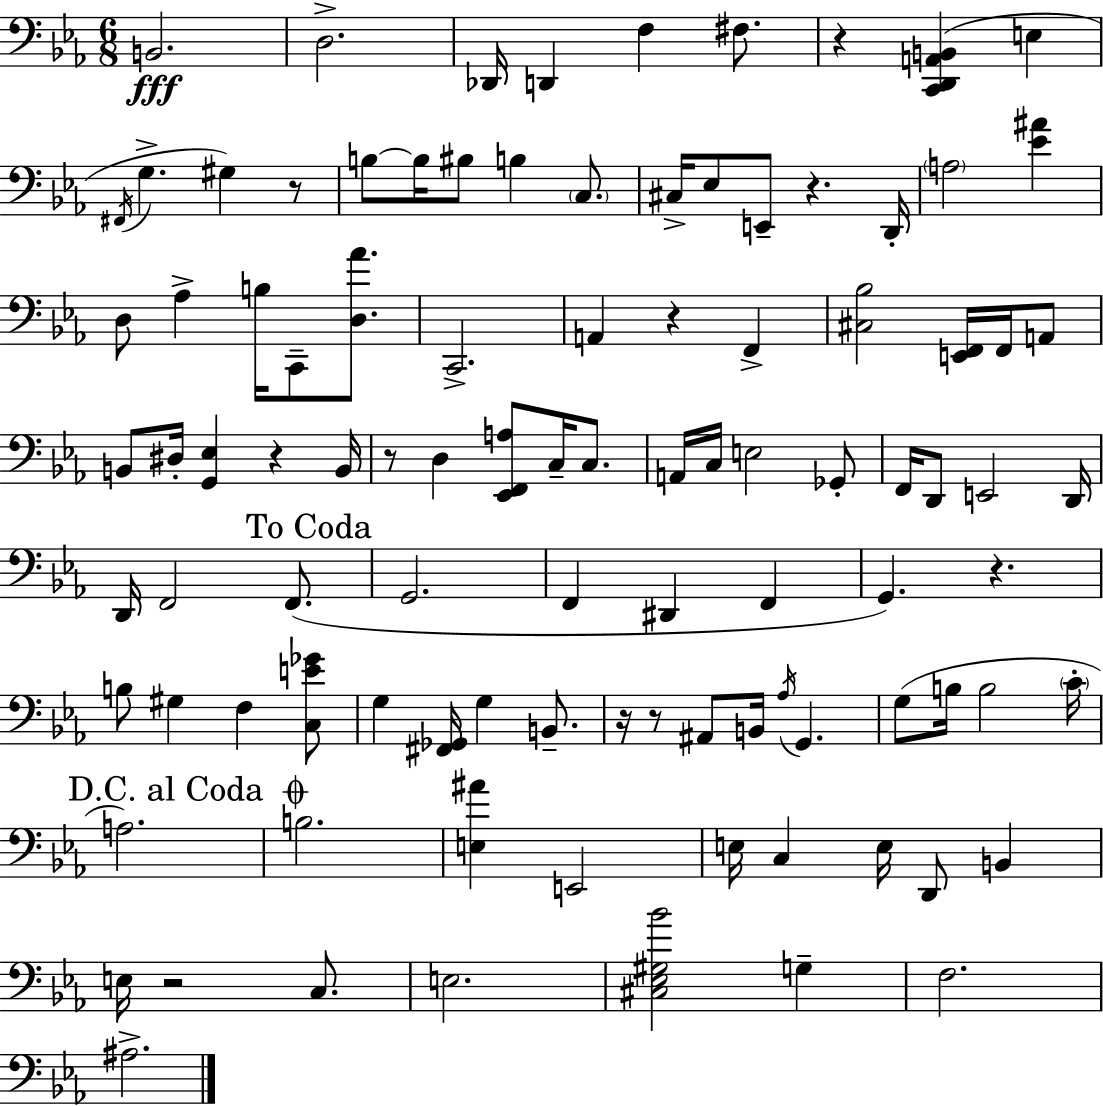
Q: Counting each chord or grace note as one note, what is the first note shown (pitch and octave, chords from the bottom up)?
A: B2